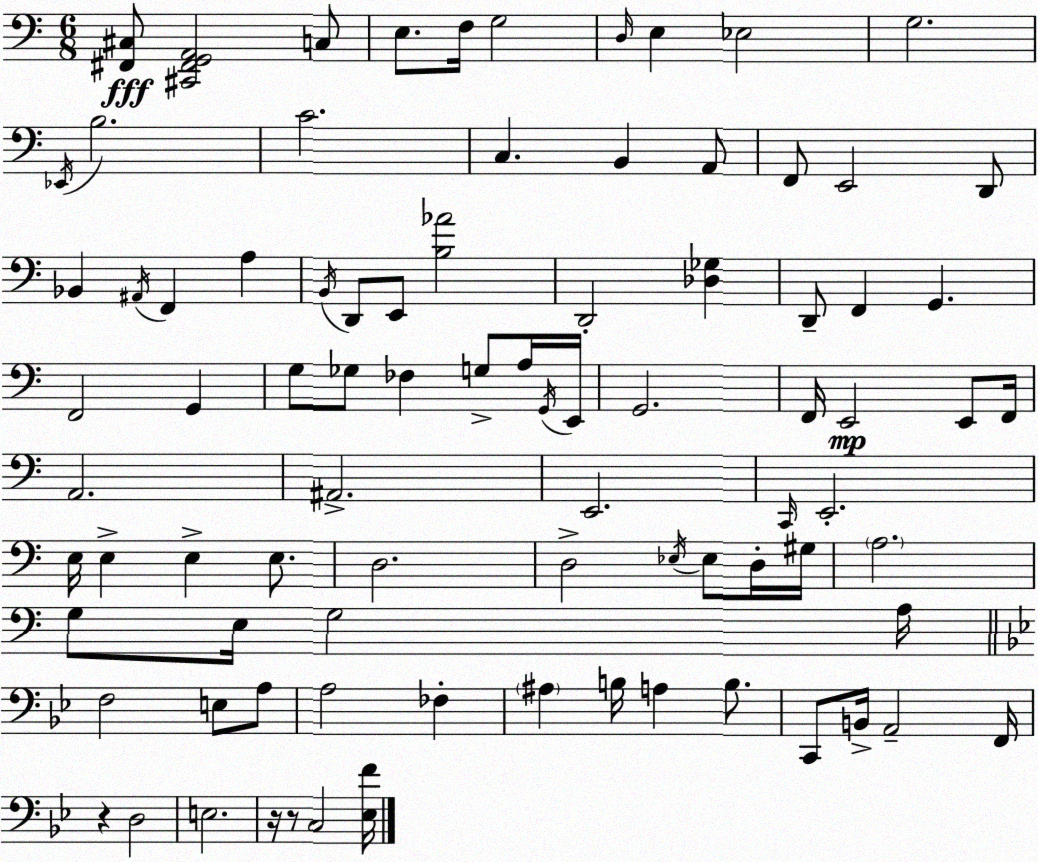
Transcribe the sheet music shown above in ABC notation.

X:1
T:
M:6/8
L:1/8
K:Am clef=bass
!fff![^F,,^C,] [^C,,^F,,G,,A,,]4 =C, | E,3/2 F,/2 G,4 | {D,/2} E,2 _E,4 | G,6 |
{/_E,,/2} B,6 | C6 | C,3 B,,2 A,, | F,, E,,4 D,, |
_B,,2 {/^A,,/2} F,,2 =A,2 | {/B,,/2} D,, E,, [B,_A]4 | .D,,4 [_D,_G,]2 | !tenuto!D,, F,,2 G,,3 |
F,,4 G,,2 | G, _G, _F,2 !accent!=G, A,/2 {/=G,,/2} E,,/2 | G,,6 | F,,/2 !mp!E,,4 E,, F,,/2 |
A,,6 | !accent!^A,,6 | E,,6 | {C,,/2} .E,,6 |
E,/2 !accent!E,2 !accent!E,2 E,3/2 | D,6 | !accent!D,4 {/_E,/2} _E, .D,/2 ^G,/2 | A,6 |
G, E,/2 G,4 A,/2 ||
K:Gm clef=bass
F,4 =E, A, | A,4 ._F,2 | ^A,2 =B,/2 =A,2 =B,3/2 | C,, !accent!=B,,/2 !tenuto!A,,4 F,,/2 |
z2 D,4 | =E,6 | z/2 z C,4 [E,F]/2 |]